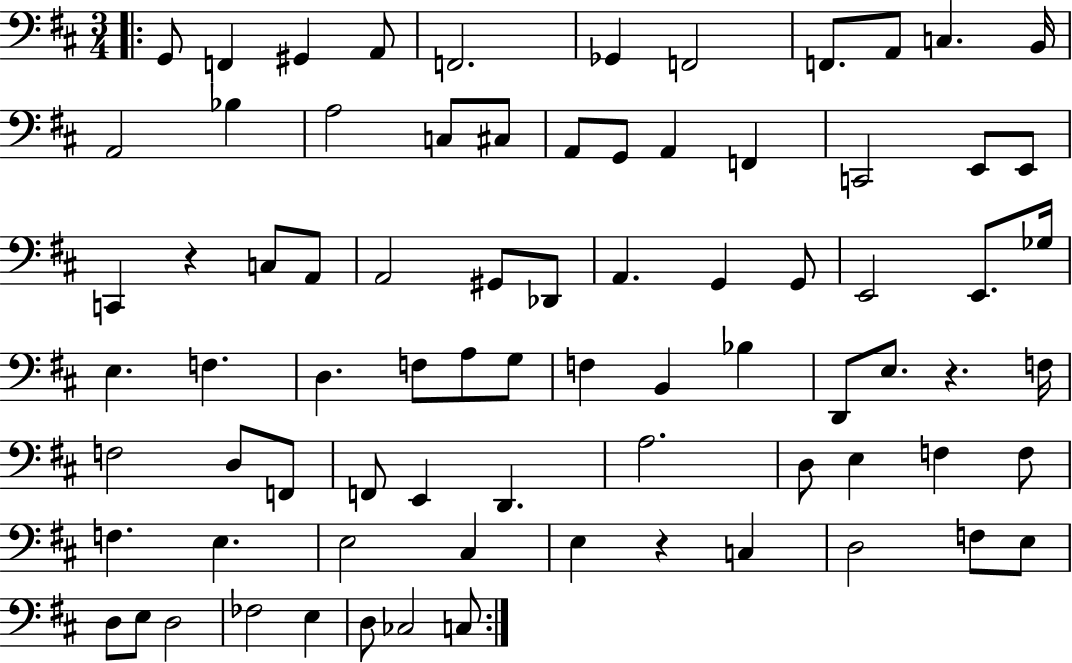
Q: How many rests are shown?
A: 3